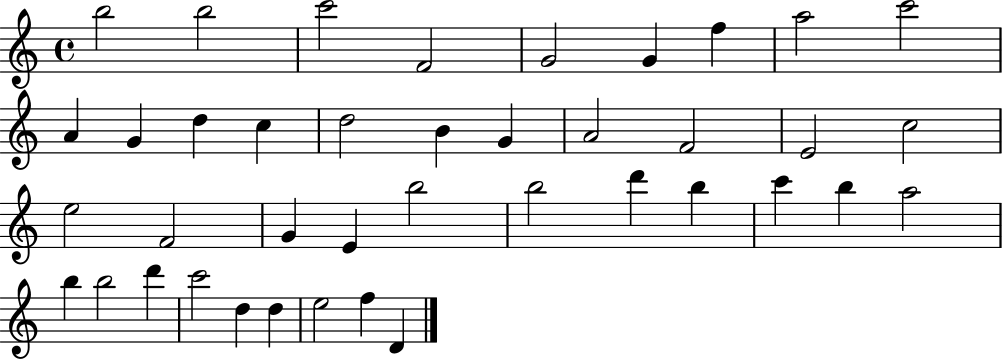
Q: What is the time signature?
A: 4/4